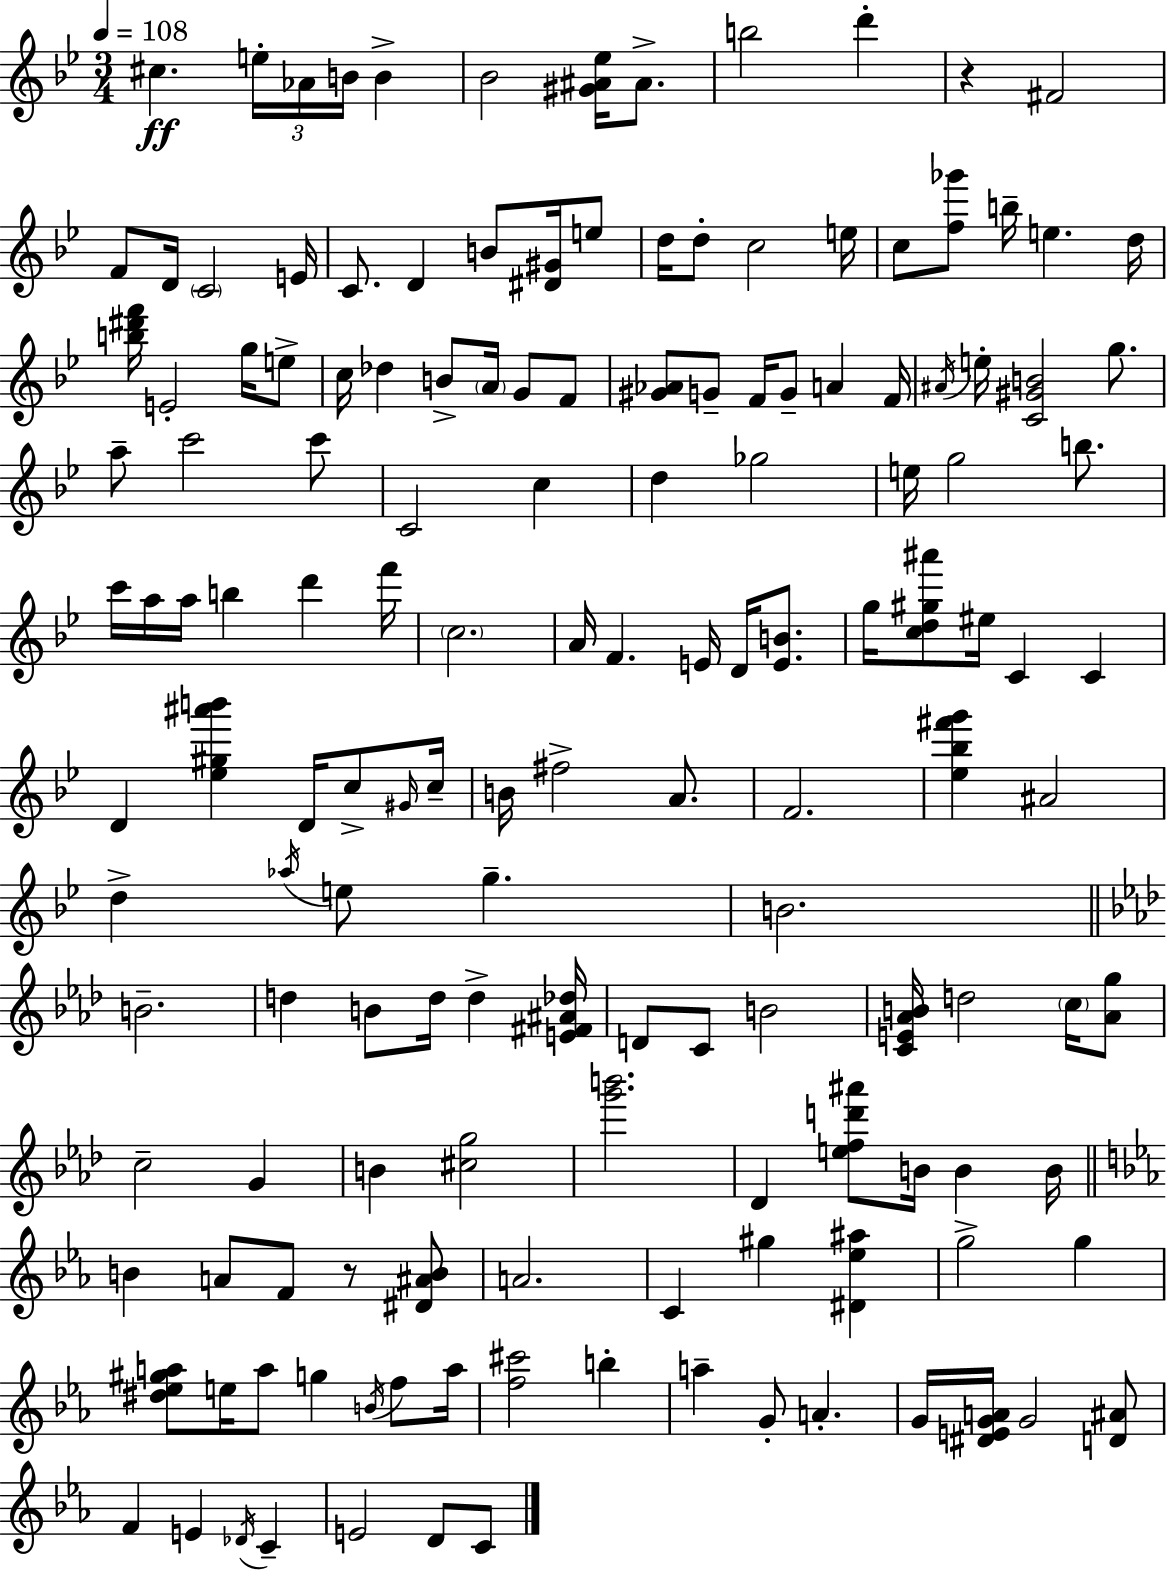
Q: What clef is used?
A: treble